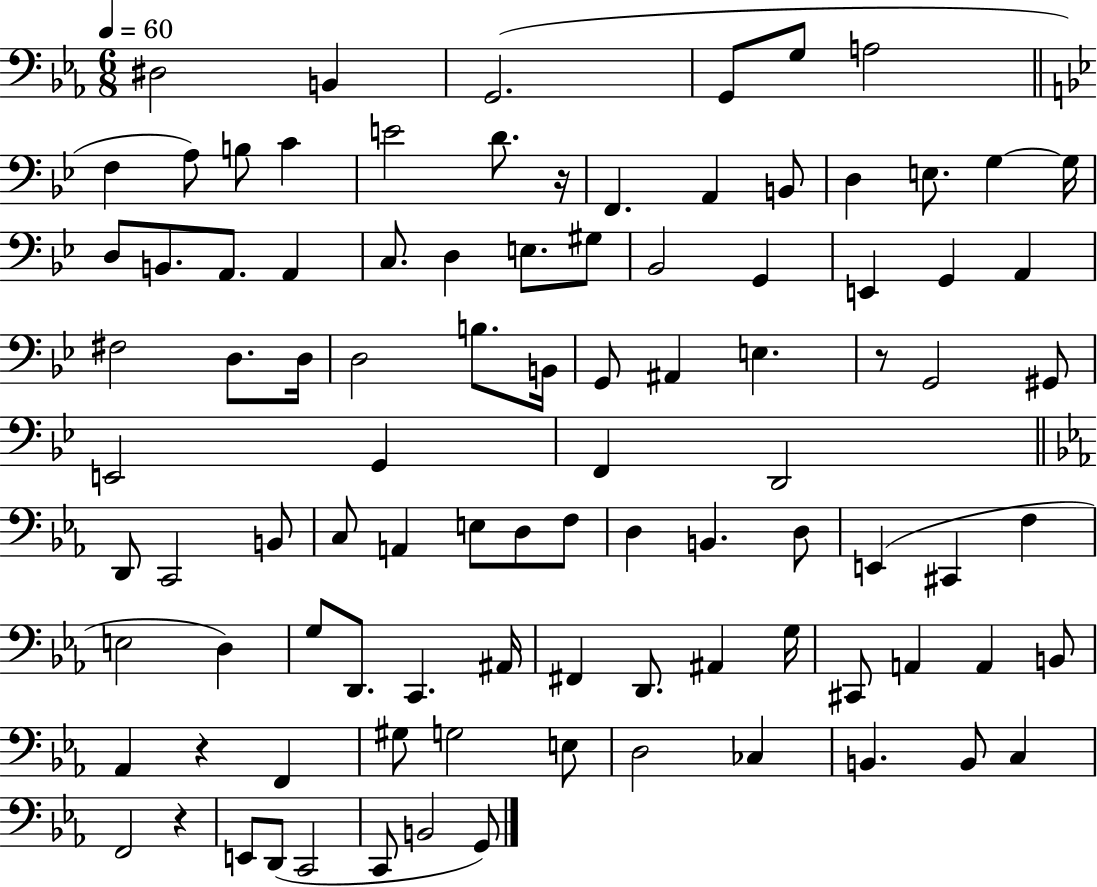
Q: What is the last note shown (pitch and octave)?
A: G2